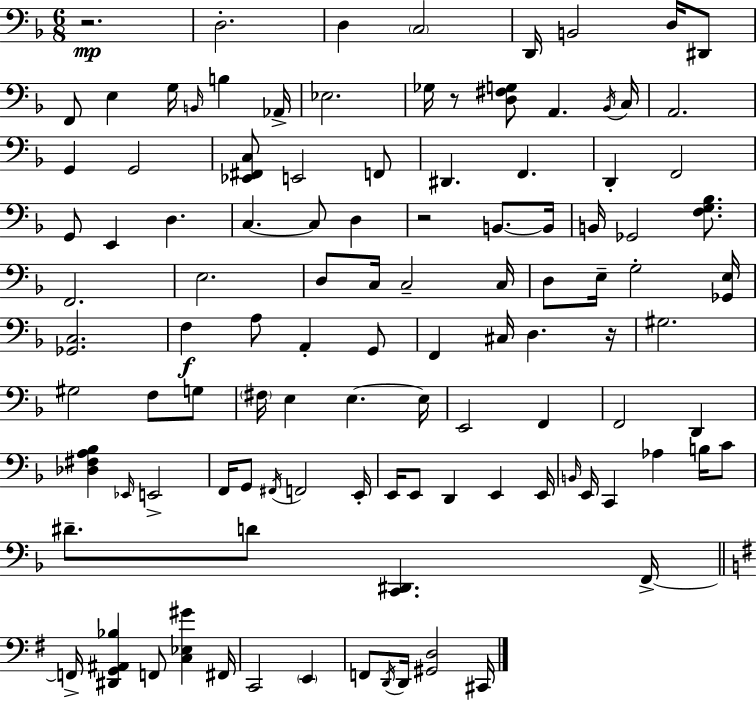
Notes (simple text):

R/h. D3/h. D3/q C3/h D2/s B2/h D3/s D#2/e F2/e E3/q G3/s {B2/s} B3/q Ab2/s Eb3/h. Gb3/s R/e [D3,F#3,G3]/e A2/q. {Bb2/s} C3/s A2/h. G2/q G2/h [Eb2,F#2,C3]/e E2/h F2/e D#2/q. F2/q. D2/q F2/h G2/e E2/q D3/q. C3/q. C3/e D3/q R/h B2/e. B2/s B2/s Gb2/h [F3,G3,Bb3]/e. F2/h. E3/h. D3/e C3/s C3/h C3/s D3/e E3/s G3/h [Gb2,E3]/s [Gb2,C3]/h. F3/q A3/e A2/q G2/e F2/q C#3/s D3/q. R/s G#3/h. G#3/h F3/e G3/e F#3/s E3/q E3/q. E3/s E2/h F2/q F2/h D2/q [Db3,F#3,A3,Bb3]/q {Eb2/s} E2/h F2/s G2/e {F#2/s} F2/h E2/s E2/s E2/e D2/q E2/q E2/s {B2/s} E2/s C2/q Ab3/q B3/s C4/e D#4/e. D4/e [C2,D#2]/q. F2/s F2/s [D#2,G2,A#2,Bb3]/q F2/e [C3,Eb3,G#4]/q F#2/s C2/h E2/q F2/e {D2/s} D2/s [G#2,D3]/h C#2/s